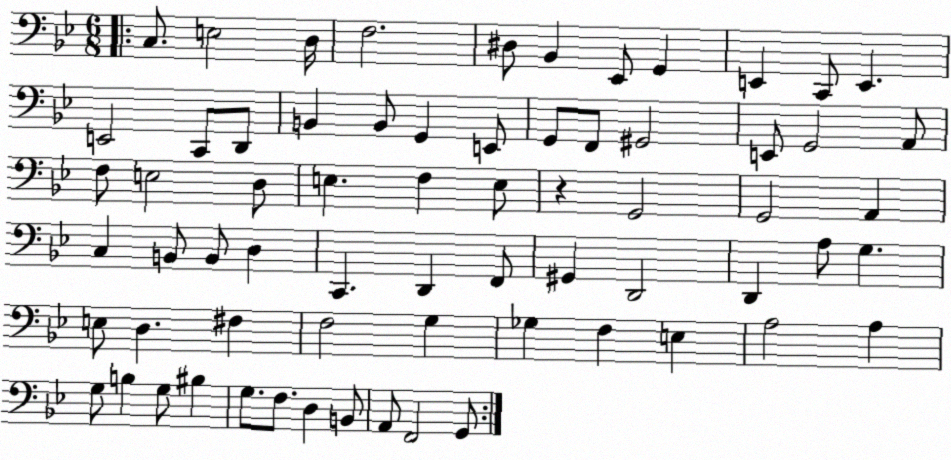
X:1
T:
M:6/8
L:1/8
K:Bb clef=bass
|: C,3/2 =E,4 D,/2 | F,6 | ^D, B,,2 E,, G,,2 | =E,,2 C,, =E,,3 |
=E,,4 C,, D,, | =B,,2 =B,, G,,2 =E,, | G,, F,, ^G,,4 | =E,, G,,4 A,, |
F, =E,4 D, | =E,3 F,2 =E, | z2 G,,4 | G,,4 A,,2 |
C,2 =B,, =B,, D,2 | C,,3 D,,2 F,, | ^G,,2 D,,4 | D,,2 A, G,3 |
=E, D,3 ^F,2 | F,4 G,2 | _G,2 F,2 =E,2 | A,4 A,2 |
G, =B,2 G, ^B,2 | G,3/2 F,3/2 D,2 =B,, | A,, F,,4 G,, :|